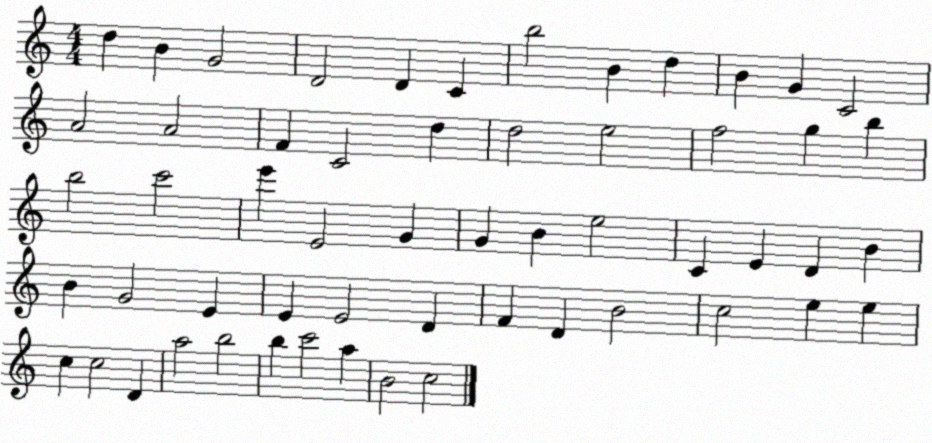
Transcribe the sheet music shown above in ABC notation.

X:1
T:
M:4/4
L:1/8
K:C
d2 B2 G4 | D4 D2 C2 | b4 B2 d2 | B2 G2 C4 |
A4 A4 | F2 C4 d2 | d4 e4 | f4 g2 b2 |
b4 c'4 | e'2 E4 G2 | G2 B2 e4 | C2 E2 D2 B2 |
B2 G4 E2 | E2 E4 D2 | F2 D2 B4 | c4 e2 e2 |
c2 c4 D2 | a4 b4 | b2 c'4 a2 | B4 c4 |]